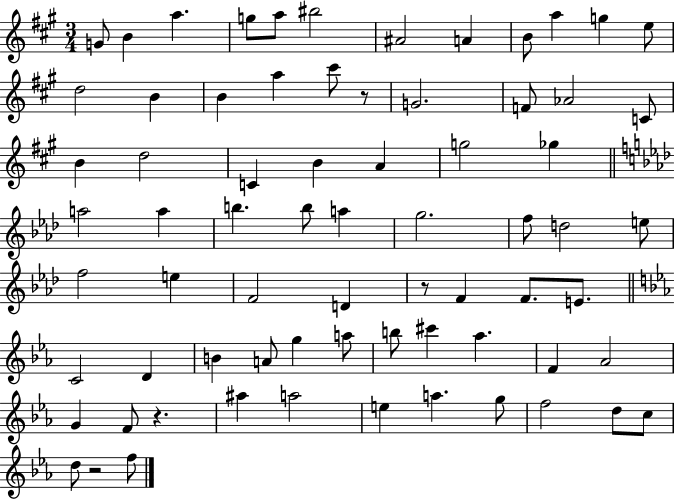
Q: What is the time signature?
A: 3/4